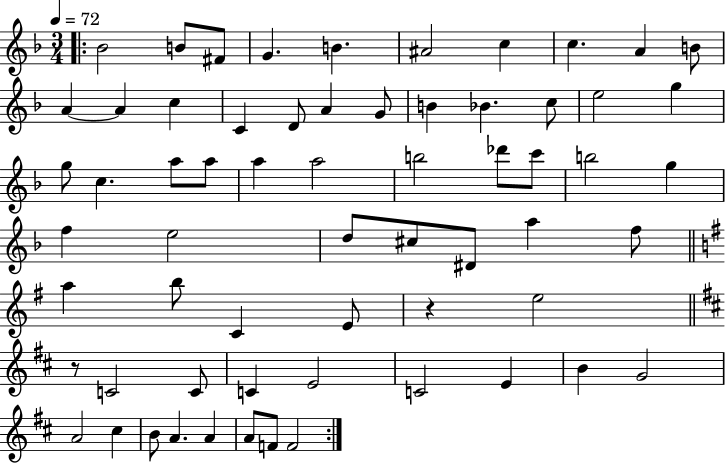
X:1
T:
M:3/4
L:1/8
Q:1/4=72
K:F
|: B4 =B ^F | G3 =B3 | ^A4 c2 | c3 A2 =B |
A2- A2 c2 | C2 D A2 G | =B2 _B3 c | e4 g2 |
g c3 a a | a2 a4 | =b4 _d' c' | =b4 g2 |
f2 e4 | d ^c ^D a2 f ||
K:G
a2 b C2 E | z2 e4 ||
K:D
z =C4 =C | =C2 E4 | =C4 E2 | B2 G4 |
A4 c2 | B A3 A2 | A =F =F4 :|